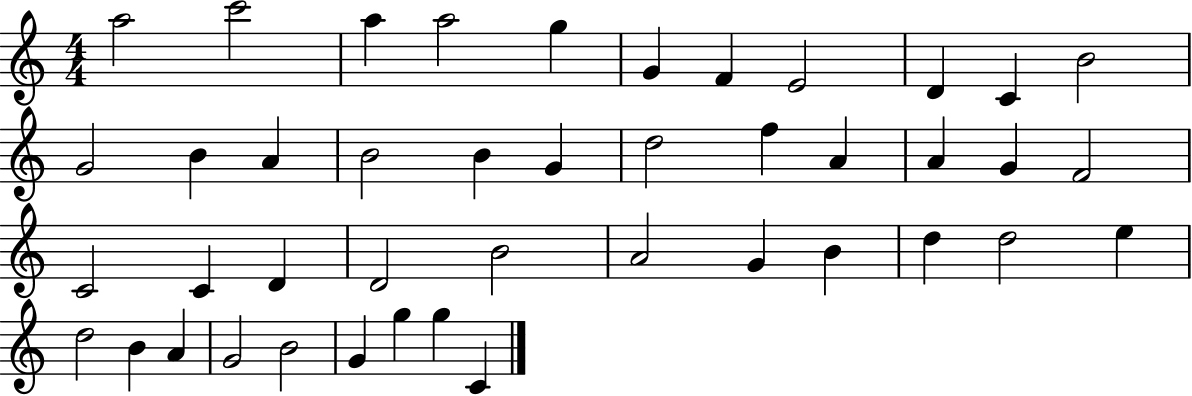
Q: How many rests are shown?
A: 0